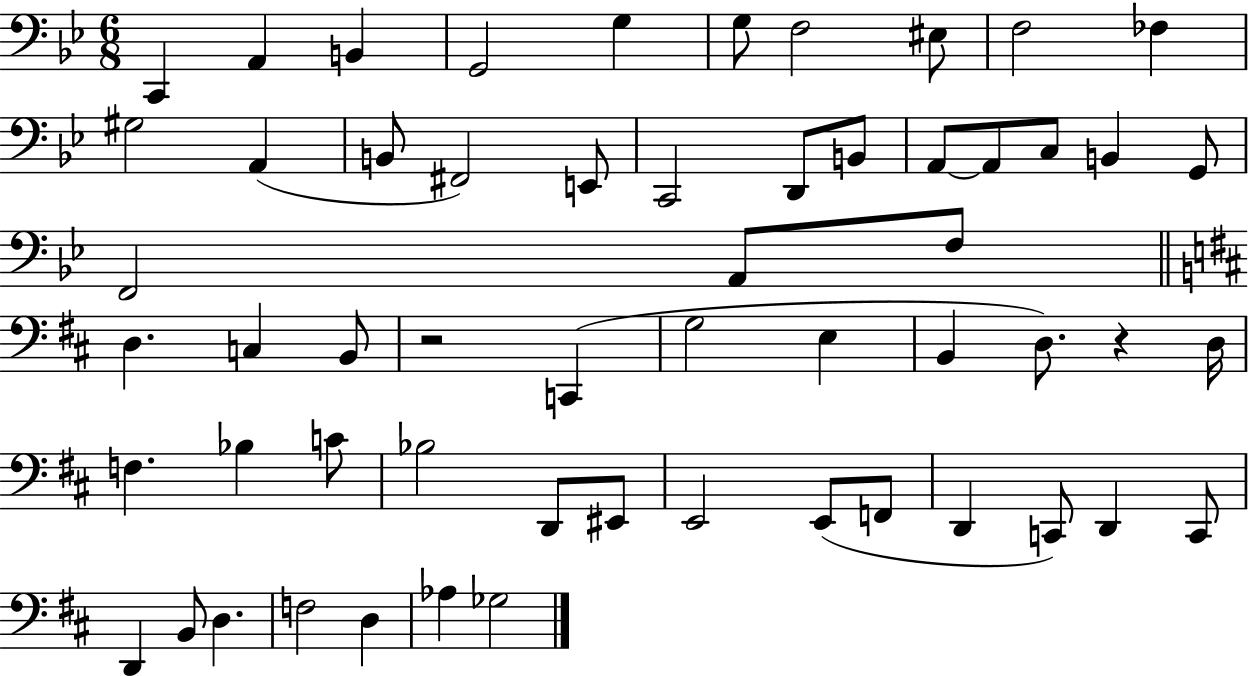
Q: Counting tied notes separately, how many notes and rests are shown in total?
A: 57